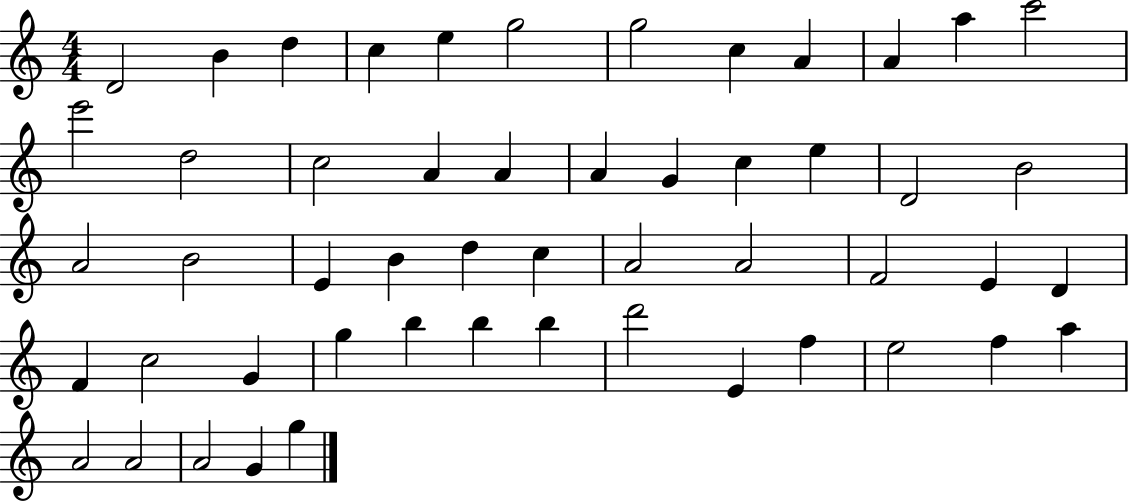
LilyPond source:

{
  \clef treble
  \numericTimeSignature
  \time 4/4
  \key c \major
  d'2 b'4 d''4 | c''4 e''4 g''2 | g''2 c''4 a'4 | a'4 a''4 c'''2 | \break e'''2 d''2 | c''2 a'4 a'4 | a'4 g'4 c''4 e''4 | d'2 b'2 | \break a'2 b'2 | e'4 b'4 d''4 c''4 | a'2 a'2 | f'2 e'4 d'4 | \break f'4 c''2 g'4 | g''4 b''4 b''4 b''4 | d'''2 e'4 f''4 | e''2 f''4 a''4 | \break a'2 a'2 | a'2 g'4 g''4 | \bar "|."
}